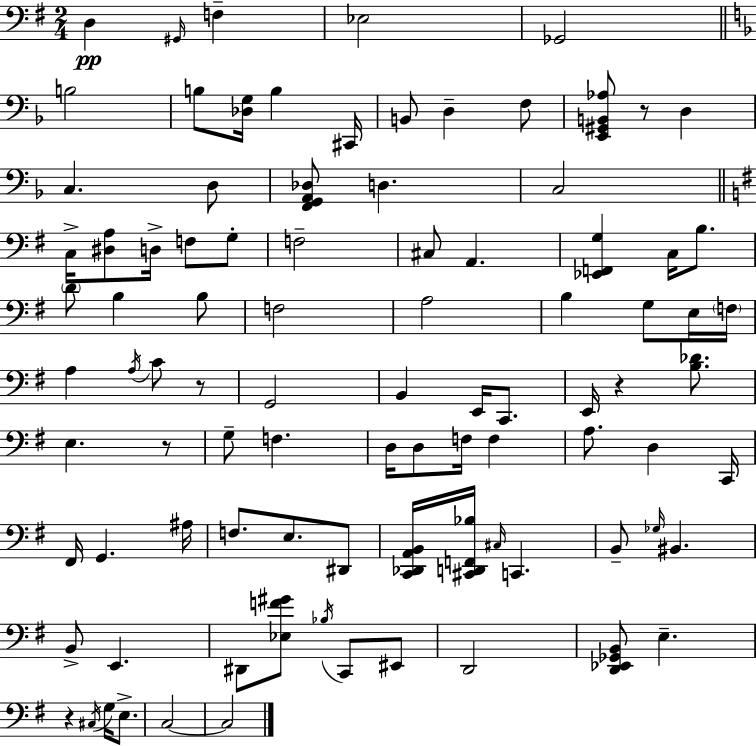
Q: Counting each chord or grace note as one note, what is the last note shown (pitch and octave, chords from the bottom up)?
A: C3